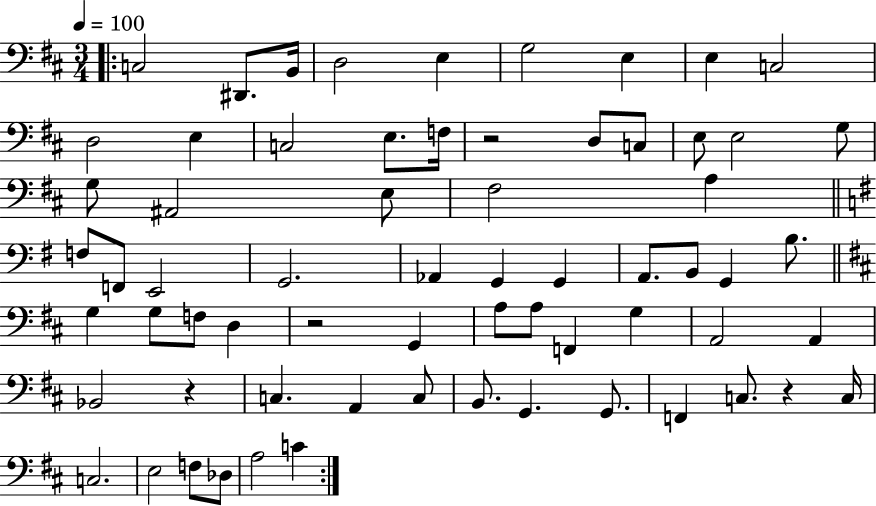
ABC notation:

X:1
T:
M:3/4
L:1/8
Q:1/4=100
K:D clef=bass
|: =C,4 ^D,,3/2 B,,/2 | D,4 E,2 | G,4 E,2 | E,2 =C,4 |
D,4 E,2 | =C,4 E,3/2 =F,/2 | z4 D, =C, | E, E,4 G, |
G, ^A,,4 E, | F,4 A,2 ||
K:G clef=bass
=F, =F,, E,,4 | G,,6 | _A,,2 G,,2 G,,2 | A,,3/2 B,, G,,2 B,3/2 ||
K:Bm clef=bass
G,2 G, =F, D,2 | z4 G,,2 | A, A, =F,,2 G,2 | A,,4 A,,2 |
_B,,4 z2 | =C,3 A,,2 =C, | B,,3/2 G,,3 G,,3/2 | =F,,2 =C,3/2 z2 =C,/2 |
=C,6 | E,4 =F, _D, | A,4 =C2 :|